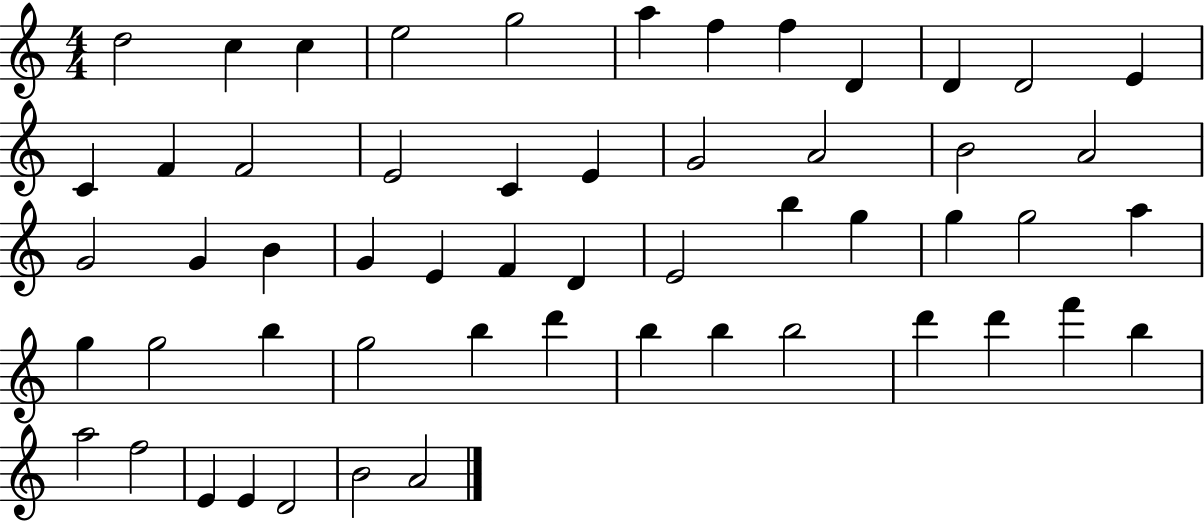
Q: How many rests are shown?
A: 0